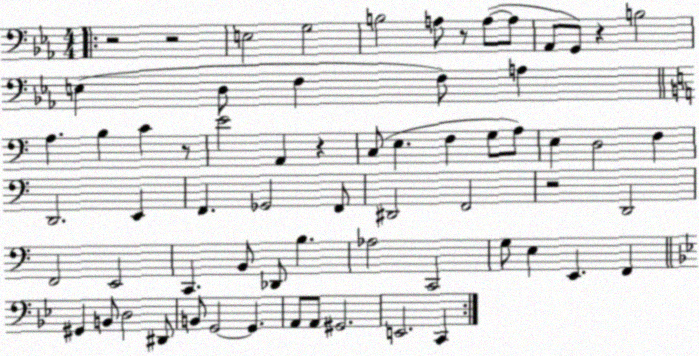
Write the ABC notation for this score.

X:1
T:
M:4/4
L:1/8
K:Eb clef=bass
|: z4 z4 | =E,4 G,4 | =B,4 =A, z (=A,- =A, | A,, G,,) z2 =B,4 |
(=E,2 D, F,2 F,) =A,2 ||
K:C clef=bass
A,3 B,2 C2 z | E4 A,,2 z2 | (C, E,3 F,2 G, A,) | E,2 D,4 F,2 |
D,,6 E,,2 | F,,3 _G,,4 F,, | ^D,,4 F,,4 | z4 D,,4 |
F,,4 E,,4 | C,,3 B,, _D,, B,3 | _A,4 C,,4 | G, E,2 E,,3 F,,2 ||
K:Bb clef=bass
^G,,2 =B,, D,4 ^D,, | =B,, G,,4- G,,3 | A,, A,, ^G,,6 | =E,,6 C,,2 :|